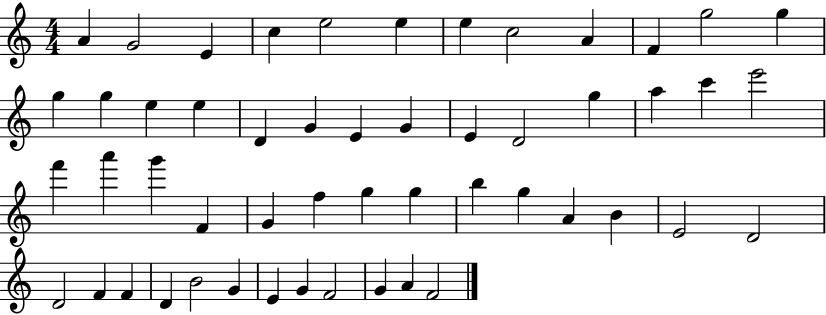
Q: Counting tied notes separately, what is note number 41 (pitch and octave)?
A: D4